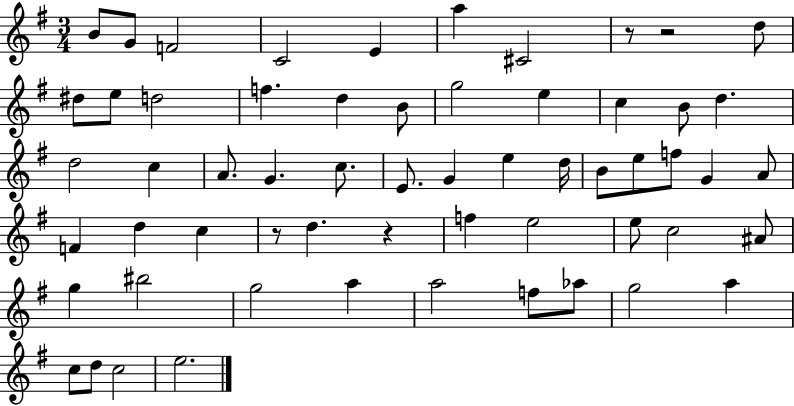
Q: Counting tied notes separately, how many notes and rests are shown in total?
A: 59